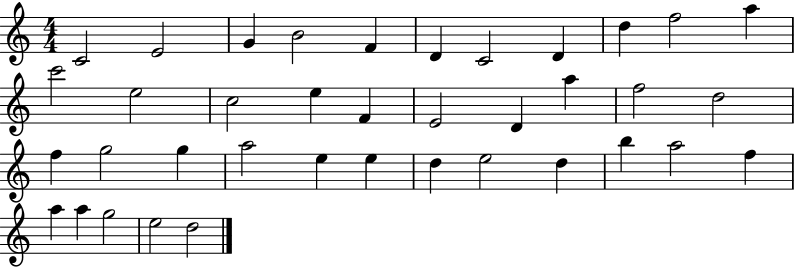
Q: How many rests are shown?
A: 0